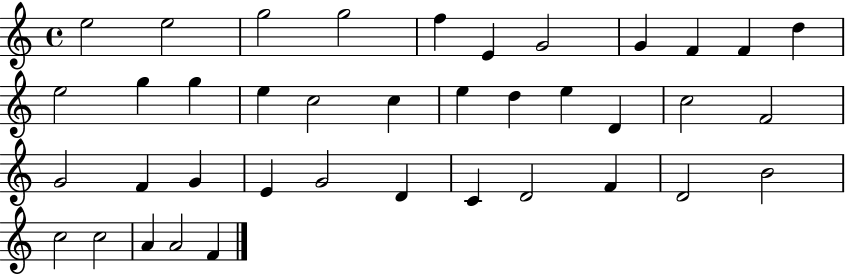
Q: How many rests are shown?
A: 0